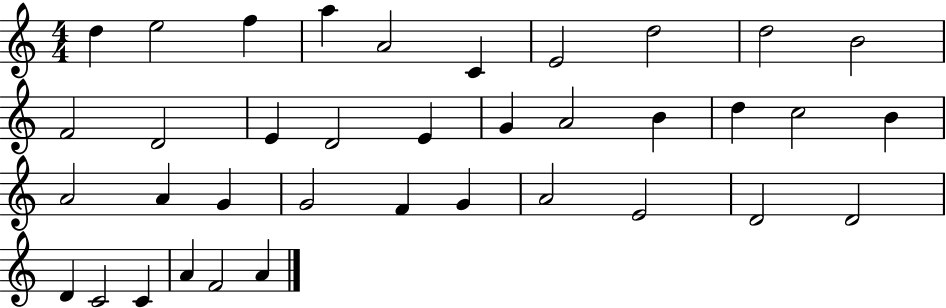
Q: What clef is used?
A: treble